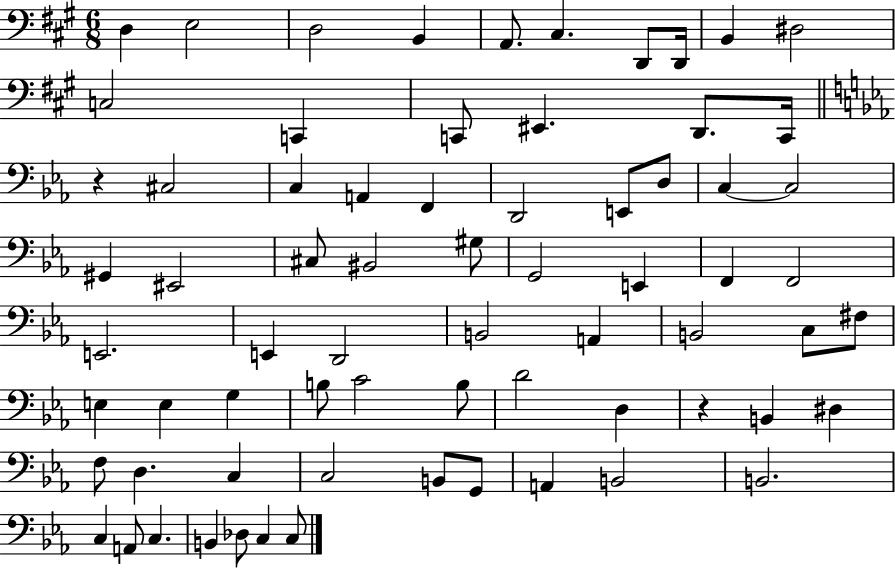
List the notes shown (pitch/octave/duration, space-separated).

D3/q E3/h D3/h B2/q A2/e. C#3/q. D2/e D2/s B2/q D#3/h C3/h C2/q C2/e E#2/q. D2/e. C2/s R/q C#3/h C3/q A2/q F2/q D2/h E2/e D3/e C3/q C3/h G#2/q E#2/h C#3/e B#2/h G#3/e G2/h E2/q F2/q F2/h E2/h. E2/q D2/h B2/h A2/q B2/h C3/e F#3/e E3/q E3/q G3/q B3/e C4/h B3/e D4/h D3/q R/q B2/q D#3/q F3/e D3/q. C3/q C3/h B2/e G2/e A2/q B2/h B2/h. C3/q A2/e C3/q. B2/q Db3/e C3/q C3/e